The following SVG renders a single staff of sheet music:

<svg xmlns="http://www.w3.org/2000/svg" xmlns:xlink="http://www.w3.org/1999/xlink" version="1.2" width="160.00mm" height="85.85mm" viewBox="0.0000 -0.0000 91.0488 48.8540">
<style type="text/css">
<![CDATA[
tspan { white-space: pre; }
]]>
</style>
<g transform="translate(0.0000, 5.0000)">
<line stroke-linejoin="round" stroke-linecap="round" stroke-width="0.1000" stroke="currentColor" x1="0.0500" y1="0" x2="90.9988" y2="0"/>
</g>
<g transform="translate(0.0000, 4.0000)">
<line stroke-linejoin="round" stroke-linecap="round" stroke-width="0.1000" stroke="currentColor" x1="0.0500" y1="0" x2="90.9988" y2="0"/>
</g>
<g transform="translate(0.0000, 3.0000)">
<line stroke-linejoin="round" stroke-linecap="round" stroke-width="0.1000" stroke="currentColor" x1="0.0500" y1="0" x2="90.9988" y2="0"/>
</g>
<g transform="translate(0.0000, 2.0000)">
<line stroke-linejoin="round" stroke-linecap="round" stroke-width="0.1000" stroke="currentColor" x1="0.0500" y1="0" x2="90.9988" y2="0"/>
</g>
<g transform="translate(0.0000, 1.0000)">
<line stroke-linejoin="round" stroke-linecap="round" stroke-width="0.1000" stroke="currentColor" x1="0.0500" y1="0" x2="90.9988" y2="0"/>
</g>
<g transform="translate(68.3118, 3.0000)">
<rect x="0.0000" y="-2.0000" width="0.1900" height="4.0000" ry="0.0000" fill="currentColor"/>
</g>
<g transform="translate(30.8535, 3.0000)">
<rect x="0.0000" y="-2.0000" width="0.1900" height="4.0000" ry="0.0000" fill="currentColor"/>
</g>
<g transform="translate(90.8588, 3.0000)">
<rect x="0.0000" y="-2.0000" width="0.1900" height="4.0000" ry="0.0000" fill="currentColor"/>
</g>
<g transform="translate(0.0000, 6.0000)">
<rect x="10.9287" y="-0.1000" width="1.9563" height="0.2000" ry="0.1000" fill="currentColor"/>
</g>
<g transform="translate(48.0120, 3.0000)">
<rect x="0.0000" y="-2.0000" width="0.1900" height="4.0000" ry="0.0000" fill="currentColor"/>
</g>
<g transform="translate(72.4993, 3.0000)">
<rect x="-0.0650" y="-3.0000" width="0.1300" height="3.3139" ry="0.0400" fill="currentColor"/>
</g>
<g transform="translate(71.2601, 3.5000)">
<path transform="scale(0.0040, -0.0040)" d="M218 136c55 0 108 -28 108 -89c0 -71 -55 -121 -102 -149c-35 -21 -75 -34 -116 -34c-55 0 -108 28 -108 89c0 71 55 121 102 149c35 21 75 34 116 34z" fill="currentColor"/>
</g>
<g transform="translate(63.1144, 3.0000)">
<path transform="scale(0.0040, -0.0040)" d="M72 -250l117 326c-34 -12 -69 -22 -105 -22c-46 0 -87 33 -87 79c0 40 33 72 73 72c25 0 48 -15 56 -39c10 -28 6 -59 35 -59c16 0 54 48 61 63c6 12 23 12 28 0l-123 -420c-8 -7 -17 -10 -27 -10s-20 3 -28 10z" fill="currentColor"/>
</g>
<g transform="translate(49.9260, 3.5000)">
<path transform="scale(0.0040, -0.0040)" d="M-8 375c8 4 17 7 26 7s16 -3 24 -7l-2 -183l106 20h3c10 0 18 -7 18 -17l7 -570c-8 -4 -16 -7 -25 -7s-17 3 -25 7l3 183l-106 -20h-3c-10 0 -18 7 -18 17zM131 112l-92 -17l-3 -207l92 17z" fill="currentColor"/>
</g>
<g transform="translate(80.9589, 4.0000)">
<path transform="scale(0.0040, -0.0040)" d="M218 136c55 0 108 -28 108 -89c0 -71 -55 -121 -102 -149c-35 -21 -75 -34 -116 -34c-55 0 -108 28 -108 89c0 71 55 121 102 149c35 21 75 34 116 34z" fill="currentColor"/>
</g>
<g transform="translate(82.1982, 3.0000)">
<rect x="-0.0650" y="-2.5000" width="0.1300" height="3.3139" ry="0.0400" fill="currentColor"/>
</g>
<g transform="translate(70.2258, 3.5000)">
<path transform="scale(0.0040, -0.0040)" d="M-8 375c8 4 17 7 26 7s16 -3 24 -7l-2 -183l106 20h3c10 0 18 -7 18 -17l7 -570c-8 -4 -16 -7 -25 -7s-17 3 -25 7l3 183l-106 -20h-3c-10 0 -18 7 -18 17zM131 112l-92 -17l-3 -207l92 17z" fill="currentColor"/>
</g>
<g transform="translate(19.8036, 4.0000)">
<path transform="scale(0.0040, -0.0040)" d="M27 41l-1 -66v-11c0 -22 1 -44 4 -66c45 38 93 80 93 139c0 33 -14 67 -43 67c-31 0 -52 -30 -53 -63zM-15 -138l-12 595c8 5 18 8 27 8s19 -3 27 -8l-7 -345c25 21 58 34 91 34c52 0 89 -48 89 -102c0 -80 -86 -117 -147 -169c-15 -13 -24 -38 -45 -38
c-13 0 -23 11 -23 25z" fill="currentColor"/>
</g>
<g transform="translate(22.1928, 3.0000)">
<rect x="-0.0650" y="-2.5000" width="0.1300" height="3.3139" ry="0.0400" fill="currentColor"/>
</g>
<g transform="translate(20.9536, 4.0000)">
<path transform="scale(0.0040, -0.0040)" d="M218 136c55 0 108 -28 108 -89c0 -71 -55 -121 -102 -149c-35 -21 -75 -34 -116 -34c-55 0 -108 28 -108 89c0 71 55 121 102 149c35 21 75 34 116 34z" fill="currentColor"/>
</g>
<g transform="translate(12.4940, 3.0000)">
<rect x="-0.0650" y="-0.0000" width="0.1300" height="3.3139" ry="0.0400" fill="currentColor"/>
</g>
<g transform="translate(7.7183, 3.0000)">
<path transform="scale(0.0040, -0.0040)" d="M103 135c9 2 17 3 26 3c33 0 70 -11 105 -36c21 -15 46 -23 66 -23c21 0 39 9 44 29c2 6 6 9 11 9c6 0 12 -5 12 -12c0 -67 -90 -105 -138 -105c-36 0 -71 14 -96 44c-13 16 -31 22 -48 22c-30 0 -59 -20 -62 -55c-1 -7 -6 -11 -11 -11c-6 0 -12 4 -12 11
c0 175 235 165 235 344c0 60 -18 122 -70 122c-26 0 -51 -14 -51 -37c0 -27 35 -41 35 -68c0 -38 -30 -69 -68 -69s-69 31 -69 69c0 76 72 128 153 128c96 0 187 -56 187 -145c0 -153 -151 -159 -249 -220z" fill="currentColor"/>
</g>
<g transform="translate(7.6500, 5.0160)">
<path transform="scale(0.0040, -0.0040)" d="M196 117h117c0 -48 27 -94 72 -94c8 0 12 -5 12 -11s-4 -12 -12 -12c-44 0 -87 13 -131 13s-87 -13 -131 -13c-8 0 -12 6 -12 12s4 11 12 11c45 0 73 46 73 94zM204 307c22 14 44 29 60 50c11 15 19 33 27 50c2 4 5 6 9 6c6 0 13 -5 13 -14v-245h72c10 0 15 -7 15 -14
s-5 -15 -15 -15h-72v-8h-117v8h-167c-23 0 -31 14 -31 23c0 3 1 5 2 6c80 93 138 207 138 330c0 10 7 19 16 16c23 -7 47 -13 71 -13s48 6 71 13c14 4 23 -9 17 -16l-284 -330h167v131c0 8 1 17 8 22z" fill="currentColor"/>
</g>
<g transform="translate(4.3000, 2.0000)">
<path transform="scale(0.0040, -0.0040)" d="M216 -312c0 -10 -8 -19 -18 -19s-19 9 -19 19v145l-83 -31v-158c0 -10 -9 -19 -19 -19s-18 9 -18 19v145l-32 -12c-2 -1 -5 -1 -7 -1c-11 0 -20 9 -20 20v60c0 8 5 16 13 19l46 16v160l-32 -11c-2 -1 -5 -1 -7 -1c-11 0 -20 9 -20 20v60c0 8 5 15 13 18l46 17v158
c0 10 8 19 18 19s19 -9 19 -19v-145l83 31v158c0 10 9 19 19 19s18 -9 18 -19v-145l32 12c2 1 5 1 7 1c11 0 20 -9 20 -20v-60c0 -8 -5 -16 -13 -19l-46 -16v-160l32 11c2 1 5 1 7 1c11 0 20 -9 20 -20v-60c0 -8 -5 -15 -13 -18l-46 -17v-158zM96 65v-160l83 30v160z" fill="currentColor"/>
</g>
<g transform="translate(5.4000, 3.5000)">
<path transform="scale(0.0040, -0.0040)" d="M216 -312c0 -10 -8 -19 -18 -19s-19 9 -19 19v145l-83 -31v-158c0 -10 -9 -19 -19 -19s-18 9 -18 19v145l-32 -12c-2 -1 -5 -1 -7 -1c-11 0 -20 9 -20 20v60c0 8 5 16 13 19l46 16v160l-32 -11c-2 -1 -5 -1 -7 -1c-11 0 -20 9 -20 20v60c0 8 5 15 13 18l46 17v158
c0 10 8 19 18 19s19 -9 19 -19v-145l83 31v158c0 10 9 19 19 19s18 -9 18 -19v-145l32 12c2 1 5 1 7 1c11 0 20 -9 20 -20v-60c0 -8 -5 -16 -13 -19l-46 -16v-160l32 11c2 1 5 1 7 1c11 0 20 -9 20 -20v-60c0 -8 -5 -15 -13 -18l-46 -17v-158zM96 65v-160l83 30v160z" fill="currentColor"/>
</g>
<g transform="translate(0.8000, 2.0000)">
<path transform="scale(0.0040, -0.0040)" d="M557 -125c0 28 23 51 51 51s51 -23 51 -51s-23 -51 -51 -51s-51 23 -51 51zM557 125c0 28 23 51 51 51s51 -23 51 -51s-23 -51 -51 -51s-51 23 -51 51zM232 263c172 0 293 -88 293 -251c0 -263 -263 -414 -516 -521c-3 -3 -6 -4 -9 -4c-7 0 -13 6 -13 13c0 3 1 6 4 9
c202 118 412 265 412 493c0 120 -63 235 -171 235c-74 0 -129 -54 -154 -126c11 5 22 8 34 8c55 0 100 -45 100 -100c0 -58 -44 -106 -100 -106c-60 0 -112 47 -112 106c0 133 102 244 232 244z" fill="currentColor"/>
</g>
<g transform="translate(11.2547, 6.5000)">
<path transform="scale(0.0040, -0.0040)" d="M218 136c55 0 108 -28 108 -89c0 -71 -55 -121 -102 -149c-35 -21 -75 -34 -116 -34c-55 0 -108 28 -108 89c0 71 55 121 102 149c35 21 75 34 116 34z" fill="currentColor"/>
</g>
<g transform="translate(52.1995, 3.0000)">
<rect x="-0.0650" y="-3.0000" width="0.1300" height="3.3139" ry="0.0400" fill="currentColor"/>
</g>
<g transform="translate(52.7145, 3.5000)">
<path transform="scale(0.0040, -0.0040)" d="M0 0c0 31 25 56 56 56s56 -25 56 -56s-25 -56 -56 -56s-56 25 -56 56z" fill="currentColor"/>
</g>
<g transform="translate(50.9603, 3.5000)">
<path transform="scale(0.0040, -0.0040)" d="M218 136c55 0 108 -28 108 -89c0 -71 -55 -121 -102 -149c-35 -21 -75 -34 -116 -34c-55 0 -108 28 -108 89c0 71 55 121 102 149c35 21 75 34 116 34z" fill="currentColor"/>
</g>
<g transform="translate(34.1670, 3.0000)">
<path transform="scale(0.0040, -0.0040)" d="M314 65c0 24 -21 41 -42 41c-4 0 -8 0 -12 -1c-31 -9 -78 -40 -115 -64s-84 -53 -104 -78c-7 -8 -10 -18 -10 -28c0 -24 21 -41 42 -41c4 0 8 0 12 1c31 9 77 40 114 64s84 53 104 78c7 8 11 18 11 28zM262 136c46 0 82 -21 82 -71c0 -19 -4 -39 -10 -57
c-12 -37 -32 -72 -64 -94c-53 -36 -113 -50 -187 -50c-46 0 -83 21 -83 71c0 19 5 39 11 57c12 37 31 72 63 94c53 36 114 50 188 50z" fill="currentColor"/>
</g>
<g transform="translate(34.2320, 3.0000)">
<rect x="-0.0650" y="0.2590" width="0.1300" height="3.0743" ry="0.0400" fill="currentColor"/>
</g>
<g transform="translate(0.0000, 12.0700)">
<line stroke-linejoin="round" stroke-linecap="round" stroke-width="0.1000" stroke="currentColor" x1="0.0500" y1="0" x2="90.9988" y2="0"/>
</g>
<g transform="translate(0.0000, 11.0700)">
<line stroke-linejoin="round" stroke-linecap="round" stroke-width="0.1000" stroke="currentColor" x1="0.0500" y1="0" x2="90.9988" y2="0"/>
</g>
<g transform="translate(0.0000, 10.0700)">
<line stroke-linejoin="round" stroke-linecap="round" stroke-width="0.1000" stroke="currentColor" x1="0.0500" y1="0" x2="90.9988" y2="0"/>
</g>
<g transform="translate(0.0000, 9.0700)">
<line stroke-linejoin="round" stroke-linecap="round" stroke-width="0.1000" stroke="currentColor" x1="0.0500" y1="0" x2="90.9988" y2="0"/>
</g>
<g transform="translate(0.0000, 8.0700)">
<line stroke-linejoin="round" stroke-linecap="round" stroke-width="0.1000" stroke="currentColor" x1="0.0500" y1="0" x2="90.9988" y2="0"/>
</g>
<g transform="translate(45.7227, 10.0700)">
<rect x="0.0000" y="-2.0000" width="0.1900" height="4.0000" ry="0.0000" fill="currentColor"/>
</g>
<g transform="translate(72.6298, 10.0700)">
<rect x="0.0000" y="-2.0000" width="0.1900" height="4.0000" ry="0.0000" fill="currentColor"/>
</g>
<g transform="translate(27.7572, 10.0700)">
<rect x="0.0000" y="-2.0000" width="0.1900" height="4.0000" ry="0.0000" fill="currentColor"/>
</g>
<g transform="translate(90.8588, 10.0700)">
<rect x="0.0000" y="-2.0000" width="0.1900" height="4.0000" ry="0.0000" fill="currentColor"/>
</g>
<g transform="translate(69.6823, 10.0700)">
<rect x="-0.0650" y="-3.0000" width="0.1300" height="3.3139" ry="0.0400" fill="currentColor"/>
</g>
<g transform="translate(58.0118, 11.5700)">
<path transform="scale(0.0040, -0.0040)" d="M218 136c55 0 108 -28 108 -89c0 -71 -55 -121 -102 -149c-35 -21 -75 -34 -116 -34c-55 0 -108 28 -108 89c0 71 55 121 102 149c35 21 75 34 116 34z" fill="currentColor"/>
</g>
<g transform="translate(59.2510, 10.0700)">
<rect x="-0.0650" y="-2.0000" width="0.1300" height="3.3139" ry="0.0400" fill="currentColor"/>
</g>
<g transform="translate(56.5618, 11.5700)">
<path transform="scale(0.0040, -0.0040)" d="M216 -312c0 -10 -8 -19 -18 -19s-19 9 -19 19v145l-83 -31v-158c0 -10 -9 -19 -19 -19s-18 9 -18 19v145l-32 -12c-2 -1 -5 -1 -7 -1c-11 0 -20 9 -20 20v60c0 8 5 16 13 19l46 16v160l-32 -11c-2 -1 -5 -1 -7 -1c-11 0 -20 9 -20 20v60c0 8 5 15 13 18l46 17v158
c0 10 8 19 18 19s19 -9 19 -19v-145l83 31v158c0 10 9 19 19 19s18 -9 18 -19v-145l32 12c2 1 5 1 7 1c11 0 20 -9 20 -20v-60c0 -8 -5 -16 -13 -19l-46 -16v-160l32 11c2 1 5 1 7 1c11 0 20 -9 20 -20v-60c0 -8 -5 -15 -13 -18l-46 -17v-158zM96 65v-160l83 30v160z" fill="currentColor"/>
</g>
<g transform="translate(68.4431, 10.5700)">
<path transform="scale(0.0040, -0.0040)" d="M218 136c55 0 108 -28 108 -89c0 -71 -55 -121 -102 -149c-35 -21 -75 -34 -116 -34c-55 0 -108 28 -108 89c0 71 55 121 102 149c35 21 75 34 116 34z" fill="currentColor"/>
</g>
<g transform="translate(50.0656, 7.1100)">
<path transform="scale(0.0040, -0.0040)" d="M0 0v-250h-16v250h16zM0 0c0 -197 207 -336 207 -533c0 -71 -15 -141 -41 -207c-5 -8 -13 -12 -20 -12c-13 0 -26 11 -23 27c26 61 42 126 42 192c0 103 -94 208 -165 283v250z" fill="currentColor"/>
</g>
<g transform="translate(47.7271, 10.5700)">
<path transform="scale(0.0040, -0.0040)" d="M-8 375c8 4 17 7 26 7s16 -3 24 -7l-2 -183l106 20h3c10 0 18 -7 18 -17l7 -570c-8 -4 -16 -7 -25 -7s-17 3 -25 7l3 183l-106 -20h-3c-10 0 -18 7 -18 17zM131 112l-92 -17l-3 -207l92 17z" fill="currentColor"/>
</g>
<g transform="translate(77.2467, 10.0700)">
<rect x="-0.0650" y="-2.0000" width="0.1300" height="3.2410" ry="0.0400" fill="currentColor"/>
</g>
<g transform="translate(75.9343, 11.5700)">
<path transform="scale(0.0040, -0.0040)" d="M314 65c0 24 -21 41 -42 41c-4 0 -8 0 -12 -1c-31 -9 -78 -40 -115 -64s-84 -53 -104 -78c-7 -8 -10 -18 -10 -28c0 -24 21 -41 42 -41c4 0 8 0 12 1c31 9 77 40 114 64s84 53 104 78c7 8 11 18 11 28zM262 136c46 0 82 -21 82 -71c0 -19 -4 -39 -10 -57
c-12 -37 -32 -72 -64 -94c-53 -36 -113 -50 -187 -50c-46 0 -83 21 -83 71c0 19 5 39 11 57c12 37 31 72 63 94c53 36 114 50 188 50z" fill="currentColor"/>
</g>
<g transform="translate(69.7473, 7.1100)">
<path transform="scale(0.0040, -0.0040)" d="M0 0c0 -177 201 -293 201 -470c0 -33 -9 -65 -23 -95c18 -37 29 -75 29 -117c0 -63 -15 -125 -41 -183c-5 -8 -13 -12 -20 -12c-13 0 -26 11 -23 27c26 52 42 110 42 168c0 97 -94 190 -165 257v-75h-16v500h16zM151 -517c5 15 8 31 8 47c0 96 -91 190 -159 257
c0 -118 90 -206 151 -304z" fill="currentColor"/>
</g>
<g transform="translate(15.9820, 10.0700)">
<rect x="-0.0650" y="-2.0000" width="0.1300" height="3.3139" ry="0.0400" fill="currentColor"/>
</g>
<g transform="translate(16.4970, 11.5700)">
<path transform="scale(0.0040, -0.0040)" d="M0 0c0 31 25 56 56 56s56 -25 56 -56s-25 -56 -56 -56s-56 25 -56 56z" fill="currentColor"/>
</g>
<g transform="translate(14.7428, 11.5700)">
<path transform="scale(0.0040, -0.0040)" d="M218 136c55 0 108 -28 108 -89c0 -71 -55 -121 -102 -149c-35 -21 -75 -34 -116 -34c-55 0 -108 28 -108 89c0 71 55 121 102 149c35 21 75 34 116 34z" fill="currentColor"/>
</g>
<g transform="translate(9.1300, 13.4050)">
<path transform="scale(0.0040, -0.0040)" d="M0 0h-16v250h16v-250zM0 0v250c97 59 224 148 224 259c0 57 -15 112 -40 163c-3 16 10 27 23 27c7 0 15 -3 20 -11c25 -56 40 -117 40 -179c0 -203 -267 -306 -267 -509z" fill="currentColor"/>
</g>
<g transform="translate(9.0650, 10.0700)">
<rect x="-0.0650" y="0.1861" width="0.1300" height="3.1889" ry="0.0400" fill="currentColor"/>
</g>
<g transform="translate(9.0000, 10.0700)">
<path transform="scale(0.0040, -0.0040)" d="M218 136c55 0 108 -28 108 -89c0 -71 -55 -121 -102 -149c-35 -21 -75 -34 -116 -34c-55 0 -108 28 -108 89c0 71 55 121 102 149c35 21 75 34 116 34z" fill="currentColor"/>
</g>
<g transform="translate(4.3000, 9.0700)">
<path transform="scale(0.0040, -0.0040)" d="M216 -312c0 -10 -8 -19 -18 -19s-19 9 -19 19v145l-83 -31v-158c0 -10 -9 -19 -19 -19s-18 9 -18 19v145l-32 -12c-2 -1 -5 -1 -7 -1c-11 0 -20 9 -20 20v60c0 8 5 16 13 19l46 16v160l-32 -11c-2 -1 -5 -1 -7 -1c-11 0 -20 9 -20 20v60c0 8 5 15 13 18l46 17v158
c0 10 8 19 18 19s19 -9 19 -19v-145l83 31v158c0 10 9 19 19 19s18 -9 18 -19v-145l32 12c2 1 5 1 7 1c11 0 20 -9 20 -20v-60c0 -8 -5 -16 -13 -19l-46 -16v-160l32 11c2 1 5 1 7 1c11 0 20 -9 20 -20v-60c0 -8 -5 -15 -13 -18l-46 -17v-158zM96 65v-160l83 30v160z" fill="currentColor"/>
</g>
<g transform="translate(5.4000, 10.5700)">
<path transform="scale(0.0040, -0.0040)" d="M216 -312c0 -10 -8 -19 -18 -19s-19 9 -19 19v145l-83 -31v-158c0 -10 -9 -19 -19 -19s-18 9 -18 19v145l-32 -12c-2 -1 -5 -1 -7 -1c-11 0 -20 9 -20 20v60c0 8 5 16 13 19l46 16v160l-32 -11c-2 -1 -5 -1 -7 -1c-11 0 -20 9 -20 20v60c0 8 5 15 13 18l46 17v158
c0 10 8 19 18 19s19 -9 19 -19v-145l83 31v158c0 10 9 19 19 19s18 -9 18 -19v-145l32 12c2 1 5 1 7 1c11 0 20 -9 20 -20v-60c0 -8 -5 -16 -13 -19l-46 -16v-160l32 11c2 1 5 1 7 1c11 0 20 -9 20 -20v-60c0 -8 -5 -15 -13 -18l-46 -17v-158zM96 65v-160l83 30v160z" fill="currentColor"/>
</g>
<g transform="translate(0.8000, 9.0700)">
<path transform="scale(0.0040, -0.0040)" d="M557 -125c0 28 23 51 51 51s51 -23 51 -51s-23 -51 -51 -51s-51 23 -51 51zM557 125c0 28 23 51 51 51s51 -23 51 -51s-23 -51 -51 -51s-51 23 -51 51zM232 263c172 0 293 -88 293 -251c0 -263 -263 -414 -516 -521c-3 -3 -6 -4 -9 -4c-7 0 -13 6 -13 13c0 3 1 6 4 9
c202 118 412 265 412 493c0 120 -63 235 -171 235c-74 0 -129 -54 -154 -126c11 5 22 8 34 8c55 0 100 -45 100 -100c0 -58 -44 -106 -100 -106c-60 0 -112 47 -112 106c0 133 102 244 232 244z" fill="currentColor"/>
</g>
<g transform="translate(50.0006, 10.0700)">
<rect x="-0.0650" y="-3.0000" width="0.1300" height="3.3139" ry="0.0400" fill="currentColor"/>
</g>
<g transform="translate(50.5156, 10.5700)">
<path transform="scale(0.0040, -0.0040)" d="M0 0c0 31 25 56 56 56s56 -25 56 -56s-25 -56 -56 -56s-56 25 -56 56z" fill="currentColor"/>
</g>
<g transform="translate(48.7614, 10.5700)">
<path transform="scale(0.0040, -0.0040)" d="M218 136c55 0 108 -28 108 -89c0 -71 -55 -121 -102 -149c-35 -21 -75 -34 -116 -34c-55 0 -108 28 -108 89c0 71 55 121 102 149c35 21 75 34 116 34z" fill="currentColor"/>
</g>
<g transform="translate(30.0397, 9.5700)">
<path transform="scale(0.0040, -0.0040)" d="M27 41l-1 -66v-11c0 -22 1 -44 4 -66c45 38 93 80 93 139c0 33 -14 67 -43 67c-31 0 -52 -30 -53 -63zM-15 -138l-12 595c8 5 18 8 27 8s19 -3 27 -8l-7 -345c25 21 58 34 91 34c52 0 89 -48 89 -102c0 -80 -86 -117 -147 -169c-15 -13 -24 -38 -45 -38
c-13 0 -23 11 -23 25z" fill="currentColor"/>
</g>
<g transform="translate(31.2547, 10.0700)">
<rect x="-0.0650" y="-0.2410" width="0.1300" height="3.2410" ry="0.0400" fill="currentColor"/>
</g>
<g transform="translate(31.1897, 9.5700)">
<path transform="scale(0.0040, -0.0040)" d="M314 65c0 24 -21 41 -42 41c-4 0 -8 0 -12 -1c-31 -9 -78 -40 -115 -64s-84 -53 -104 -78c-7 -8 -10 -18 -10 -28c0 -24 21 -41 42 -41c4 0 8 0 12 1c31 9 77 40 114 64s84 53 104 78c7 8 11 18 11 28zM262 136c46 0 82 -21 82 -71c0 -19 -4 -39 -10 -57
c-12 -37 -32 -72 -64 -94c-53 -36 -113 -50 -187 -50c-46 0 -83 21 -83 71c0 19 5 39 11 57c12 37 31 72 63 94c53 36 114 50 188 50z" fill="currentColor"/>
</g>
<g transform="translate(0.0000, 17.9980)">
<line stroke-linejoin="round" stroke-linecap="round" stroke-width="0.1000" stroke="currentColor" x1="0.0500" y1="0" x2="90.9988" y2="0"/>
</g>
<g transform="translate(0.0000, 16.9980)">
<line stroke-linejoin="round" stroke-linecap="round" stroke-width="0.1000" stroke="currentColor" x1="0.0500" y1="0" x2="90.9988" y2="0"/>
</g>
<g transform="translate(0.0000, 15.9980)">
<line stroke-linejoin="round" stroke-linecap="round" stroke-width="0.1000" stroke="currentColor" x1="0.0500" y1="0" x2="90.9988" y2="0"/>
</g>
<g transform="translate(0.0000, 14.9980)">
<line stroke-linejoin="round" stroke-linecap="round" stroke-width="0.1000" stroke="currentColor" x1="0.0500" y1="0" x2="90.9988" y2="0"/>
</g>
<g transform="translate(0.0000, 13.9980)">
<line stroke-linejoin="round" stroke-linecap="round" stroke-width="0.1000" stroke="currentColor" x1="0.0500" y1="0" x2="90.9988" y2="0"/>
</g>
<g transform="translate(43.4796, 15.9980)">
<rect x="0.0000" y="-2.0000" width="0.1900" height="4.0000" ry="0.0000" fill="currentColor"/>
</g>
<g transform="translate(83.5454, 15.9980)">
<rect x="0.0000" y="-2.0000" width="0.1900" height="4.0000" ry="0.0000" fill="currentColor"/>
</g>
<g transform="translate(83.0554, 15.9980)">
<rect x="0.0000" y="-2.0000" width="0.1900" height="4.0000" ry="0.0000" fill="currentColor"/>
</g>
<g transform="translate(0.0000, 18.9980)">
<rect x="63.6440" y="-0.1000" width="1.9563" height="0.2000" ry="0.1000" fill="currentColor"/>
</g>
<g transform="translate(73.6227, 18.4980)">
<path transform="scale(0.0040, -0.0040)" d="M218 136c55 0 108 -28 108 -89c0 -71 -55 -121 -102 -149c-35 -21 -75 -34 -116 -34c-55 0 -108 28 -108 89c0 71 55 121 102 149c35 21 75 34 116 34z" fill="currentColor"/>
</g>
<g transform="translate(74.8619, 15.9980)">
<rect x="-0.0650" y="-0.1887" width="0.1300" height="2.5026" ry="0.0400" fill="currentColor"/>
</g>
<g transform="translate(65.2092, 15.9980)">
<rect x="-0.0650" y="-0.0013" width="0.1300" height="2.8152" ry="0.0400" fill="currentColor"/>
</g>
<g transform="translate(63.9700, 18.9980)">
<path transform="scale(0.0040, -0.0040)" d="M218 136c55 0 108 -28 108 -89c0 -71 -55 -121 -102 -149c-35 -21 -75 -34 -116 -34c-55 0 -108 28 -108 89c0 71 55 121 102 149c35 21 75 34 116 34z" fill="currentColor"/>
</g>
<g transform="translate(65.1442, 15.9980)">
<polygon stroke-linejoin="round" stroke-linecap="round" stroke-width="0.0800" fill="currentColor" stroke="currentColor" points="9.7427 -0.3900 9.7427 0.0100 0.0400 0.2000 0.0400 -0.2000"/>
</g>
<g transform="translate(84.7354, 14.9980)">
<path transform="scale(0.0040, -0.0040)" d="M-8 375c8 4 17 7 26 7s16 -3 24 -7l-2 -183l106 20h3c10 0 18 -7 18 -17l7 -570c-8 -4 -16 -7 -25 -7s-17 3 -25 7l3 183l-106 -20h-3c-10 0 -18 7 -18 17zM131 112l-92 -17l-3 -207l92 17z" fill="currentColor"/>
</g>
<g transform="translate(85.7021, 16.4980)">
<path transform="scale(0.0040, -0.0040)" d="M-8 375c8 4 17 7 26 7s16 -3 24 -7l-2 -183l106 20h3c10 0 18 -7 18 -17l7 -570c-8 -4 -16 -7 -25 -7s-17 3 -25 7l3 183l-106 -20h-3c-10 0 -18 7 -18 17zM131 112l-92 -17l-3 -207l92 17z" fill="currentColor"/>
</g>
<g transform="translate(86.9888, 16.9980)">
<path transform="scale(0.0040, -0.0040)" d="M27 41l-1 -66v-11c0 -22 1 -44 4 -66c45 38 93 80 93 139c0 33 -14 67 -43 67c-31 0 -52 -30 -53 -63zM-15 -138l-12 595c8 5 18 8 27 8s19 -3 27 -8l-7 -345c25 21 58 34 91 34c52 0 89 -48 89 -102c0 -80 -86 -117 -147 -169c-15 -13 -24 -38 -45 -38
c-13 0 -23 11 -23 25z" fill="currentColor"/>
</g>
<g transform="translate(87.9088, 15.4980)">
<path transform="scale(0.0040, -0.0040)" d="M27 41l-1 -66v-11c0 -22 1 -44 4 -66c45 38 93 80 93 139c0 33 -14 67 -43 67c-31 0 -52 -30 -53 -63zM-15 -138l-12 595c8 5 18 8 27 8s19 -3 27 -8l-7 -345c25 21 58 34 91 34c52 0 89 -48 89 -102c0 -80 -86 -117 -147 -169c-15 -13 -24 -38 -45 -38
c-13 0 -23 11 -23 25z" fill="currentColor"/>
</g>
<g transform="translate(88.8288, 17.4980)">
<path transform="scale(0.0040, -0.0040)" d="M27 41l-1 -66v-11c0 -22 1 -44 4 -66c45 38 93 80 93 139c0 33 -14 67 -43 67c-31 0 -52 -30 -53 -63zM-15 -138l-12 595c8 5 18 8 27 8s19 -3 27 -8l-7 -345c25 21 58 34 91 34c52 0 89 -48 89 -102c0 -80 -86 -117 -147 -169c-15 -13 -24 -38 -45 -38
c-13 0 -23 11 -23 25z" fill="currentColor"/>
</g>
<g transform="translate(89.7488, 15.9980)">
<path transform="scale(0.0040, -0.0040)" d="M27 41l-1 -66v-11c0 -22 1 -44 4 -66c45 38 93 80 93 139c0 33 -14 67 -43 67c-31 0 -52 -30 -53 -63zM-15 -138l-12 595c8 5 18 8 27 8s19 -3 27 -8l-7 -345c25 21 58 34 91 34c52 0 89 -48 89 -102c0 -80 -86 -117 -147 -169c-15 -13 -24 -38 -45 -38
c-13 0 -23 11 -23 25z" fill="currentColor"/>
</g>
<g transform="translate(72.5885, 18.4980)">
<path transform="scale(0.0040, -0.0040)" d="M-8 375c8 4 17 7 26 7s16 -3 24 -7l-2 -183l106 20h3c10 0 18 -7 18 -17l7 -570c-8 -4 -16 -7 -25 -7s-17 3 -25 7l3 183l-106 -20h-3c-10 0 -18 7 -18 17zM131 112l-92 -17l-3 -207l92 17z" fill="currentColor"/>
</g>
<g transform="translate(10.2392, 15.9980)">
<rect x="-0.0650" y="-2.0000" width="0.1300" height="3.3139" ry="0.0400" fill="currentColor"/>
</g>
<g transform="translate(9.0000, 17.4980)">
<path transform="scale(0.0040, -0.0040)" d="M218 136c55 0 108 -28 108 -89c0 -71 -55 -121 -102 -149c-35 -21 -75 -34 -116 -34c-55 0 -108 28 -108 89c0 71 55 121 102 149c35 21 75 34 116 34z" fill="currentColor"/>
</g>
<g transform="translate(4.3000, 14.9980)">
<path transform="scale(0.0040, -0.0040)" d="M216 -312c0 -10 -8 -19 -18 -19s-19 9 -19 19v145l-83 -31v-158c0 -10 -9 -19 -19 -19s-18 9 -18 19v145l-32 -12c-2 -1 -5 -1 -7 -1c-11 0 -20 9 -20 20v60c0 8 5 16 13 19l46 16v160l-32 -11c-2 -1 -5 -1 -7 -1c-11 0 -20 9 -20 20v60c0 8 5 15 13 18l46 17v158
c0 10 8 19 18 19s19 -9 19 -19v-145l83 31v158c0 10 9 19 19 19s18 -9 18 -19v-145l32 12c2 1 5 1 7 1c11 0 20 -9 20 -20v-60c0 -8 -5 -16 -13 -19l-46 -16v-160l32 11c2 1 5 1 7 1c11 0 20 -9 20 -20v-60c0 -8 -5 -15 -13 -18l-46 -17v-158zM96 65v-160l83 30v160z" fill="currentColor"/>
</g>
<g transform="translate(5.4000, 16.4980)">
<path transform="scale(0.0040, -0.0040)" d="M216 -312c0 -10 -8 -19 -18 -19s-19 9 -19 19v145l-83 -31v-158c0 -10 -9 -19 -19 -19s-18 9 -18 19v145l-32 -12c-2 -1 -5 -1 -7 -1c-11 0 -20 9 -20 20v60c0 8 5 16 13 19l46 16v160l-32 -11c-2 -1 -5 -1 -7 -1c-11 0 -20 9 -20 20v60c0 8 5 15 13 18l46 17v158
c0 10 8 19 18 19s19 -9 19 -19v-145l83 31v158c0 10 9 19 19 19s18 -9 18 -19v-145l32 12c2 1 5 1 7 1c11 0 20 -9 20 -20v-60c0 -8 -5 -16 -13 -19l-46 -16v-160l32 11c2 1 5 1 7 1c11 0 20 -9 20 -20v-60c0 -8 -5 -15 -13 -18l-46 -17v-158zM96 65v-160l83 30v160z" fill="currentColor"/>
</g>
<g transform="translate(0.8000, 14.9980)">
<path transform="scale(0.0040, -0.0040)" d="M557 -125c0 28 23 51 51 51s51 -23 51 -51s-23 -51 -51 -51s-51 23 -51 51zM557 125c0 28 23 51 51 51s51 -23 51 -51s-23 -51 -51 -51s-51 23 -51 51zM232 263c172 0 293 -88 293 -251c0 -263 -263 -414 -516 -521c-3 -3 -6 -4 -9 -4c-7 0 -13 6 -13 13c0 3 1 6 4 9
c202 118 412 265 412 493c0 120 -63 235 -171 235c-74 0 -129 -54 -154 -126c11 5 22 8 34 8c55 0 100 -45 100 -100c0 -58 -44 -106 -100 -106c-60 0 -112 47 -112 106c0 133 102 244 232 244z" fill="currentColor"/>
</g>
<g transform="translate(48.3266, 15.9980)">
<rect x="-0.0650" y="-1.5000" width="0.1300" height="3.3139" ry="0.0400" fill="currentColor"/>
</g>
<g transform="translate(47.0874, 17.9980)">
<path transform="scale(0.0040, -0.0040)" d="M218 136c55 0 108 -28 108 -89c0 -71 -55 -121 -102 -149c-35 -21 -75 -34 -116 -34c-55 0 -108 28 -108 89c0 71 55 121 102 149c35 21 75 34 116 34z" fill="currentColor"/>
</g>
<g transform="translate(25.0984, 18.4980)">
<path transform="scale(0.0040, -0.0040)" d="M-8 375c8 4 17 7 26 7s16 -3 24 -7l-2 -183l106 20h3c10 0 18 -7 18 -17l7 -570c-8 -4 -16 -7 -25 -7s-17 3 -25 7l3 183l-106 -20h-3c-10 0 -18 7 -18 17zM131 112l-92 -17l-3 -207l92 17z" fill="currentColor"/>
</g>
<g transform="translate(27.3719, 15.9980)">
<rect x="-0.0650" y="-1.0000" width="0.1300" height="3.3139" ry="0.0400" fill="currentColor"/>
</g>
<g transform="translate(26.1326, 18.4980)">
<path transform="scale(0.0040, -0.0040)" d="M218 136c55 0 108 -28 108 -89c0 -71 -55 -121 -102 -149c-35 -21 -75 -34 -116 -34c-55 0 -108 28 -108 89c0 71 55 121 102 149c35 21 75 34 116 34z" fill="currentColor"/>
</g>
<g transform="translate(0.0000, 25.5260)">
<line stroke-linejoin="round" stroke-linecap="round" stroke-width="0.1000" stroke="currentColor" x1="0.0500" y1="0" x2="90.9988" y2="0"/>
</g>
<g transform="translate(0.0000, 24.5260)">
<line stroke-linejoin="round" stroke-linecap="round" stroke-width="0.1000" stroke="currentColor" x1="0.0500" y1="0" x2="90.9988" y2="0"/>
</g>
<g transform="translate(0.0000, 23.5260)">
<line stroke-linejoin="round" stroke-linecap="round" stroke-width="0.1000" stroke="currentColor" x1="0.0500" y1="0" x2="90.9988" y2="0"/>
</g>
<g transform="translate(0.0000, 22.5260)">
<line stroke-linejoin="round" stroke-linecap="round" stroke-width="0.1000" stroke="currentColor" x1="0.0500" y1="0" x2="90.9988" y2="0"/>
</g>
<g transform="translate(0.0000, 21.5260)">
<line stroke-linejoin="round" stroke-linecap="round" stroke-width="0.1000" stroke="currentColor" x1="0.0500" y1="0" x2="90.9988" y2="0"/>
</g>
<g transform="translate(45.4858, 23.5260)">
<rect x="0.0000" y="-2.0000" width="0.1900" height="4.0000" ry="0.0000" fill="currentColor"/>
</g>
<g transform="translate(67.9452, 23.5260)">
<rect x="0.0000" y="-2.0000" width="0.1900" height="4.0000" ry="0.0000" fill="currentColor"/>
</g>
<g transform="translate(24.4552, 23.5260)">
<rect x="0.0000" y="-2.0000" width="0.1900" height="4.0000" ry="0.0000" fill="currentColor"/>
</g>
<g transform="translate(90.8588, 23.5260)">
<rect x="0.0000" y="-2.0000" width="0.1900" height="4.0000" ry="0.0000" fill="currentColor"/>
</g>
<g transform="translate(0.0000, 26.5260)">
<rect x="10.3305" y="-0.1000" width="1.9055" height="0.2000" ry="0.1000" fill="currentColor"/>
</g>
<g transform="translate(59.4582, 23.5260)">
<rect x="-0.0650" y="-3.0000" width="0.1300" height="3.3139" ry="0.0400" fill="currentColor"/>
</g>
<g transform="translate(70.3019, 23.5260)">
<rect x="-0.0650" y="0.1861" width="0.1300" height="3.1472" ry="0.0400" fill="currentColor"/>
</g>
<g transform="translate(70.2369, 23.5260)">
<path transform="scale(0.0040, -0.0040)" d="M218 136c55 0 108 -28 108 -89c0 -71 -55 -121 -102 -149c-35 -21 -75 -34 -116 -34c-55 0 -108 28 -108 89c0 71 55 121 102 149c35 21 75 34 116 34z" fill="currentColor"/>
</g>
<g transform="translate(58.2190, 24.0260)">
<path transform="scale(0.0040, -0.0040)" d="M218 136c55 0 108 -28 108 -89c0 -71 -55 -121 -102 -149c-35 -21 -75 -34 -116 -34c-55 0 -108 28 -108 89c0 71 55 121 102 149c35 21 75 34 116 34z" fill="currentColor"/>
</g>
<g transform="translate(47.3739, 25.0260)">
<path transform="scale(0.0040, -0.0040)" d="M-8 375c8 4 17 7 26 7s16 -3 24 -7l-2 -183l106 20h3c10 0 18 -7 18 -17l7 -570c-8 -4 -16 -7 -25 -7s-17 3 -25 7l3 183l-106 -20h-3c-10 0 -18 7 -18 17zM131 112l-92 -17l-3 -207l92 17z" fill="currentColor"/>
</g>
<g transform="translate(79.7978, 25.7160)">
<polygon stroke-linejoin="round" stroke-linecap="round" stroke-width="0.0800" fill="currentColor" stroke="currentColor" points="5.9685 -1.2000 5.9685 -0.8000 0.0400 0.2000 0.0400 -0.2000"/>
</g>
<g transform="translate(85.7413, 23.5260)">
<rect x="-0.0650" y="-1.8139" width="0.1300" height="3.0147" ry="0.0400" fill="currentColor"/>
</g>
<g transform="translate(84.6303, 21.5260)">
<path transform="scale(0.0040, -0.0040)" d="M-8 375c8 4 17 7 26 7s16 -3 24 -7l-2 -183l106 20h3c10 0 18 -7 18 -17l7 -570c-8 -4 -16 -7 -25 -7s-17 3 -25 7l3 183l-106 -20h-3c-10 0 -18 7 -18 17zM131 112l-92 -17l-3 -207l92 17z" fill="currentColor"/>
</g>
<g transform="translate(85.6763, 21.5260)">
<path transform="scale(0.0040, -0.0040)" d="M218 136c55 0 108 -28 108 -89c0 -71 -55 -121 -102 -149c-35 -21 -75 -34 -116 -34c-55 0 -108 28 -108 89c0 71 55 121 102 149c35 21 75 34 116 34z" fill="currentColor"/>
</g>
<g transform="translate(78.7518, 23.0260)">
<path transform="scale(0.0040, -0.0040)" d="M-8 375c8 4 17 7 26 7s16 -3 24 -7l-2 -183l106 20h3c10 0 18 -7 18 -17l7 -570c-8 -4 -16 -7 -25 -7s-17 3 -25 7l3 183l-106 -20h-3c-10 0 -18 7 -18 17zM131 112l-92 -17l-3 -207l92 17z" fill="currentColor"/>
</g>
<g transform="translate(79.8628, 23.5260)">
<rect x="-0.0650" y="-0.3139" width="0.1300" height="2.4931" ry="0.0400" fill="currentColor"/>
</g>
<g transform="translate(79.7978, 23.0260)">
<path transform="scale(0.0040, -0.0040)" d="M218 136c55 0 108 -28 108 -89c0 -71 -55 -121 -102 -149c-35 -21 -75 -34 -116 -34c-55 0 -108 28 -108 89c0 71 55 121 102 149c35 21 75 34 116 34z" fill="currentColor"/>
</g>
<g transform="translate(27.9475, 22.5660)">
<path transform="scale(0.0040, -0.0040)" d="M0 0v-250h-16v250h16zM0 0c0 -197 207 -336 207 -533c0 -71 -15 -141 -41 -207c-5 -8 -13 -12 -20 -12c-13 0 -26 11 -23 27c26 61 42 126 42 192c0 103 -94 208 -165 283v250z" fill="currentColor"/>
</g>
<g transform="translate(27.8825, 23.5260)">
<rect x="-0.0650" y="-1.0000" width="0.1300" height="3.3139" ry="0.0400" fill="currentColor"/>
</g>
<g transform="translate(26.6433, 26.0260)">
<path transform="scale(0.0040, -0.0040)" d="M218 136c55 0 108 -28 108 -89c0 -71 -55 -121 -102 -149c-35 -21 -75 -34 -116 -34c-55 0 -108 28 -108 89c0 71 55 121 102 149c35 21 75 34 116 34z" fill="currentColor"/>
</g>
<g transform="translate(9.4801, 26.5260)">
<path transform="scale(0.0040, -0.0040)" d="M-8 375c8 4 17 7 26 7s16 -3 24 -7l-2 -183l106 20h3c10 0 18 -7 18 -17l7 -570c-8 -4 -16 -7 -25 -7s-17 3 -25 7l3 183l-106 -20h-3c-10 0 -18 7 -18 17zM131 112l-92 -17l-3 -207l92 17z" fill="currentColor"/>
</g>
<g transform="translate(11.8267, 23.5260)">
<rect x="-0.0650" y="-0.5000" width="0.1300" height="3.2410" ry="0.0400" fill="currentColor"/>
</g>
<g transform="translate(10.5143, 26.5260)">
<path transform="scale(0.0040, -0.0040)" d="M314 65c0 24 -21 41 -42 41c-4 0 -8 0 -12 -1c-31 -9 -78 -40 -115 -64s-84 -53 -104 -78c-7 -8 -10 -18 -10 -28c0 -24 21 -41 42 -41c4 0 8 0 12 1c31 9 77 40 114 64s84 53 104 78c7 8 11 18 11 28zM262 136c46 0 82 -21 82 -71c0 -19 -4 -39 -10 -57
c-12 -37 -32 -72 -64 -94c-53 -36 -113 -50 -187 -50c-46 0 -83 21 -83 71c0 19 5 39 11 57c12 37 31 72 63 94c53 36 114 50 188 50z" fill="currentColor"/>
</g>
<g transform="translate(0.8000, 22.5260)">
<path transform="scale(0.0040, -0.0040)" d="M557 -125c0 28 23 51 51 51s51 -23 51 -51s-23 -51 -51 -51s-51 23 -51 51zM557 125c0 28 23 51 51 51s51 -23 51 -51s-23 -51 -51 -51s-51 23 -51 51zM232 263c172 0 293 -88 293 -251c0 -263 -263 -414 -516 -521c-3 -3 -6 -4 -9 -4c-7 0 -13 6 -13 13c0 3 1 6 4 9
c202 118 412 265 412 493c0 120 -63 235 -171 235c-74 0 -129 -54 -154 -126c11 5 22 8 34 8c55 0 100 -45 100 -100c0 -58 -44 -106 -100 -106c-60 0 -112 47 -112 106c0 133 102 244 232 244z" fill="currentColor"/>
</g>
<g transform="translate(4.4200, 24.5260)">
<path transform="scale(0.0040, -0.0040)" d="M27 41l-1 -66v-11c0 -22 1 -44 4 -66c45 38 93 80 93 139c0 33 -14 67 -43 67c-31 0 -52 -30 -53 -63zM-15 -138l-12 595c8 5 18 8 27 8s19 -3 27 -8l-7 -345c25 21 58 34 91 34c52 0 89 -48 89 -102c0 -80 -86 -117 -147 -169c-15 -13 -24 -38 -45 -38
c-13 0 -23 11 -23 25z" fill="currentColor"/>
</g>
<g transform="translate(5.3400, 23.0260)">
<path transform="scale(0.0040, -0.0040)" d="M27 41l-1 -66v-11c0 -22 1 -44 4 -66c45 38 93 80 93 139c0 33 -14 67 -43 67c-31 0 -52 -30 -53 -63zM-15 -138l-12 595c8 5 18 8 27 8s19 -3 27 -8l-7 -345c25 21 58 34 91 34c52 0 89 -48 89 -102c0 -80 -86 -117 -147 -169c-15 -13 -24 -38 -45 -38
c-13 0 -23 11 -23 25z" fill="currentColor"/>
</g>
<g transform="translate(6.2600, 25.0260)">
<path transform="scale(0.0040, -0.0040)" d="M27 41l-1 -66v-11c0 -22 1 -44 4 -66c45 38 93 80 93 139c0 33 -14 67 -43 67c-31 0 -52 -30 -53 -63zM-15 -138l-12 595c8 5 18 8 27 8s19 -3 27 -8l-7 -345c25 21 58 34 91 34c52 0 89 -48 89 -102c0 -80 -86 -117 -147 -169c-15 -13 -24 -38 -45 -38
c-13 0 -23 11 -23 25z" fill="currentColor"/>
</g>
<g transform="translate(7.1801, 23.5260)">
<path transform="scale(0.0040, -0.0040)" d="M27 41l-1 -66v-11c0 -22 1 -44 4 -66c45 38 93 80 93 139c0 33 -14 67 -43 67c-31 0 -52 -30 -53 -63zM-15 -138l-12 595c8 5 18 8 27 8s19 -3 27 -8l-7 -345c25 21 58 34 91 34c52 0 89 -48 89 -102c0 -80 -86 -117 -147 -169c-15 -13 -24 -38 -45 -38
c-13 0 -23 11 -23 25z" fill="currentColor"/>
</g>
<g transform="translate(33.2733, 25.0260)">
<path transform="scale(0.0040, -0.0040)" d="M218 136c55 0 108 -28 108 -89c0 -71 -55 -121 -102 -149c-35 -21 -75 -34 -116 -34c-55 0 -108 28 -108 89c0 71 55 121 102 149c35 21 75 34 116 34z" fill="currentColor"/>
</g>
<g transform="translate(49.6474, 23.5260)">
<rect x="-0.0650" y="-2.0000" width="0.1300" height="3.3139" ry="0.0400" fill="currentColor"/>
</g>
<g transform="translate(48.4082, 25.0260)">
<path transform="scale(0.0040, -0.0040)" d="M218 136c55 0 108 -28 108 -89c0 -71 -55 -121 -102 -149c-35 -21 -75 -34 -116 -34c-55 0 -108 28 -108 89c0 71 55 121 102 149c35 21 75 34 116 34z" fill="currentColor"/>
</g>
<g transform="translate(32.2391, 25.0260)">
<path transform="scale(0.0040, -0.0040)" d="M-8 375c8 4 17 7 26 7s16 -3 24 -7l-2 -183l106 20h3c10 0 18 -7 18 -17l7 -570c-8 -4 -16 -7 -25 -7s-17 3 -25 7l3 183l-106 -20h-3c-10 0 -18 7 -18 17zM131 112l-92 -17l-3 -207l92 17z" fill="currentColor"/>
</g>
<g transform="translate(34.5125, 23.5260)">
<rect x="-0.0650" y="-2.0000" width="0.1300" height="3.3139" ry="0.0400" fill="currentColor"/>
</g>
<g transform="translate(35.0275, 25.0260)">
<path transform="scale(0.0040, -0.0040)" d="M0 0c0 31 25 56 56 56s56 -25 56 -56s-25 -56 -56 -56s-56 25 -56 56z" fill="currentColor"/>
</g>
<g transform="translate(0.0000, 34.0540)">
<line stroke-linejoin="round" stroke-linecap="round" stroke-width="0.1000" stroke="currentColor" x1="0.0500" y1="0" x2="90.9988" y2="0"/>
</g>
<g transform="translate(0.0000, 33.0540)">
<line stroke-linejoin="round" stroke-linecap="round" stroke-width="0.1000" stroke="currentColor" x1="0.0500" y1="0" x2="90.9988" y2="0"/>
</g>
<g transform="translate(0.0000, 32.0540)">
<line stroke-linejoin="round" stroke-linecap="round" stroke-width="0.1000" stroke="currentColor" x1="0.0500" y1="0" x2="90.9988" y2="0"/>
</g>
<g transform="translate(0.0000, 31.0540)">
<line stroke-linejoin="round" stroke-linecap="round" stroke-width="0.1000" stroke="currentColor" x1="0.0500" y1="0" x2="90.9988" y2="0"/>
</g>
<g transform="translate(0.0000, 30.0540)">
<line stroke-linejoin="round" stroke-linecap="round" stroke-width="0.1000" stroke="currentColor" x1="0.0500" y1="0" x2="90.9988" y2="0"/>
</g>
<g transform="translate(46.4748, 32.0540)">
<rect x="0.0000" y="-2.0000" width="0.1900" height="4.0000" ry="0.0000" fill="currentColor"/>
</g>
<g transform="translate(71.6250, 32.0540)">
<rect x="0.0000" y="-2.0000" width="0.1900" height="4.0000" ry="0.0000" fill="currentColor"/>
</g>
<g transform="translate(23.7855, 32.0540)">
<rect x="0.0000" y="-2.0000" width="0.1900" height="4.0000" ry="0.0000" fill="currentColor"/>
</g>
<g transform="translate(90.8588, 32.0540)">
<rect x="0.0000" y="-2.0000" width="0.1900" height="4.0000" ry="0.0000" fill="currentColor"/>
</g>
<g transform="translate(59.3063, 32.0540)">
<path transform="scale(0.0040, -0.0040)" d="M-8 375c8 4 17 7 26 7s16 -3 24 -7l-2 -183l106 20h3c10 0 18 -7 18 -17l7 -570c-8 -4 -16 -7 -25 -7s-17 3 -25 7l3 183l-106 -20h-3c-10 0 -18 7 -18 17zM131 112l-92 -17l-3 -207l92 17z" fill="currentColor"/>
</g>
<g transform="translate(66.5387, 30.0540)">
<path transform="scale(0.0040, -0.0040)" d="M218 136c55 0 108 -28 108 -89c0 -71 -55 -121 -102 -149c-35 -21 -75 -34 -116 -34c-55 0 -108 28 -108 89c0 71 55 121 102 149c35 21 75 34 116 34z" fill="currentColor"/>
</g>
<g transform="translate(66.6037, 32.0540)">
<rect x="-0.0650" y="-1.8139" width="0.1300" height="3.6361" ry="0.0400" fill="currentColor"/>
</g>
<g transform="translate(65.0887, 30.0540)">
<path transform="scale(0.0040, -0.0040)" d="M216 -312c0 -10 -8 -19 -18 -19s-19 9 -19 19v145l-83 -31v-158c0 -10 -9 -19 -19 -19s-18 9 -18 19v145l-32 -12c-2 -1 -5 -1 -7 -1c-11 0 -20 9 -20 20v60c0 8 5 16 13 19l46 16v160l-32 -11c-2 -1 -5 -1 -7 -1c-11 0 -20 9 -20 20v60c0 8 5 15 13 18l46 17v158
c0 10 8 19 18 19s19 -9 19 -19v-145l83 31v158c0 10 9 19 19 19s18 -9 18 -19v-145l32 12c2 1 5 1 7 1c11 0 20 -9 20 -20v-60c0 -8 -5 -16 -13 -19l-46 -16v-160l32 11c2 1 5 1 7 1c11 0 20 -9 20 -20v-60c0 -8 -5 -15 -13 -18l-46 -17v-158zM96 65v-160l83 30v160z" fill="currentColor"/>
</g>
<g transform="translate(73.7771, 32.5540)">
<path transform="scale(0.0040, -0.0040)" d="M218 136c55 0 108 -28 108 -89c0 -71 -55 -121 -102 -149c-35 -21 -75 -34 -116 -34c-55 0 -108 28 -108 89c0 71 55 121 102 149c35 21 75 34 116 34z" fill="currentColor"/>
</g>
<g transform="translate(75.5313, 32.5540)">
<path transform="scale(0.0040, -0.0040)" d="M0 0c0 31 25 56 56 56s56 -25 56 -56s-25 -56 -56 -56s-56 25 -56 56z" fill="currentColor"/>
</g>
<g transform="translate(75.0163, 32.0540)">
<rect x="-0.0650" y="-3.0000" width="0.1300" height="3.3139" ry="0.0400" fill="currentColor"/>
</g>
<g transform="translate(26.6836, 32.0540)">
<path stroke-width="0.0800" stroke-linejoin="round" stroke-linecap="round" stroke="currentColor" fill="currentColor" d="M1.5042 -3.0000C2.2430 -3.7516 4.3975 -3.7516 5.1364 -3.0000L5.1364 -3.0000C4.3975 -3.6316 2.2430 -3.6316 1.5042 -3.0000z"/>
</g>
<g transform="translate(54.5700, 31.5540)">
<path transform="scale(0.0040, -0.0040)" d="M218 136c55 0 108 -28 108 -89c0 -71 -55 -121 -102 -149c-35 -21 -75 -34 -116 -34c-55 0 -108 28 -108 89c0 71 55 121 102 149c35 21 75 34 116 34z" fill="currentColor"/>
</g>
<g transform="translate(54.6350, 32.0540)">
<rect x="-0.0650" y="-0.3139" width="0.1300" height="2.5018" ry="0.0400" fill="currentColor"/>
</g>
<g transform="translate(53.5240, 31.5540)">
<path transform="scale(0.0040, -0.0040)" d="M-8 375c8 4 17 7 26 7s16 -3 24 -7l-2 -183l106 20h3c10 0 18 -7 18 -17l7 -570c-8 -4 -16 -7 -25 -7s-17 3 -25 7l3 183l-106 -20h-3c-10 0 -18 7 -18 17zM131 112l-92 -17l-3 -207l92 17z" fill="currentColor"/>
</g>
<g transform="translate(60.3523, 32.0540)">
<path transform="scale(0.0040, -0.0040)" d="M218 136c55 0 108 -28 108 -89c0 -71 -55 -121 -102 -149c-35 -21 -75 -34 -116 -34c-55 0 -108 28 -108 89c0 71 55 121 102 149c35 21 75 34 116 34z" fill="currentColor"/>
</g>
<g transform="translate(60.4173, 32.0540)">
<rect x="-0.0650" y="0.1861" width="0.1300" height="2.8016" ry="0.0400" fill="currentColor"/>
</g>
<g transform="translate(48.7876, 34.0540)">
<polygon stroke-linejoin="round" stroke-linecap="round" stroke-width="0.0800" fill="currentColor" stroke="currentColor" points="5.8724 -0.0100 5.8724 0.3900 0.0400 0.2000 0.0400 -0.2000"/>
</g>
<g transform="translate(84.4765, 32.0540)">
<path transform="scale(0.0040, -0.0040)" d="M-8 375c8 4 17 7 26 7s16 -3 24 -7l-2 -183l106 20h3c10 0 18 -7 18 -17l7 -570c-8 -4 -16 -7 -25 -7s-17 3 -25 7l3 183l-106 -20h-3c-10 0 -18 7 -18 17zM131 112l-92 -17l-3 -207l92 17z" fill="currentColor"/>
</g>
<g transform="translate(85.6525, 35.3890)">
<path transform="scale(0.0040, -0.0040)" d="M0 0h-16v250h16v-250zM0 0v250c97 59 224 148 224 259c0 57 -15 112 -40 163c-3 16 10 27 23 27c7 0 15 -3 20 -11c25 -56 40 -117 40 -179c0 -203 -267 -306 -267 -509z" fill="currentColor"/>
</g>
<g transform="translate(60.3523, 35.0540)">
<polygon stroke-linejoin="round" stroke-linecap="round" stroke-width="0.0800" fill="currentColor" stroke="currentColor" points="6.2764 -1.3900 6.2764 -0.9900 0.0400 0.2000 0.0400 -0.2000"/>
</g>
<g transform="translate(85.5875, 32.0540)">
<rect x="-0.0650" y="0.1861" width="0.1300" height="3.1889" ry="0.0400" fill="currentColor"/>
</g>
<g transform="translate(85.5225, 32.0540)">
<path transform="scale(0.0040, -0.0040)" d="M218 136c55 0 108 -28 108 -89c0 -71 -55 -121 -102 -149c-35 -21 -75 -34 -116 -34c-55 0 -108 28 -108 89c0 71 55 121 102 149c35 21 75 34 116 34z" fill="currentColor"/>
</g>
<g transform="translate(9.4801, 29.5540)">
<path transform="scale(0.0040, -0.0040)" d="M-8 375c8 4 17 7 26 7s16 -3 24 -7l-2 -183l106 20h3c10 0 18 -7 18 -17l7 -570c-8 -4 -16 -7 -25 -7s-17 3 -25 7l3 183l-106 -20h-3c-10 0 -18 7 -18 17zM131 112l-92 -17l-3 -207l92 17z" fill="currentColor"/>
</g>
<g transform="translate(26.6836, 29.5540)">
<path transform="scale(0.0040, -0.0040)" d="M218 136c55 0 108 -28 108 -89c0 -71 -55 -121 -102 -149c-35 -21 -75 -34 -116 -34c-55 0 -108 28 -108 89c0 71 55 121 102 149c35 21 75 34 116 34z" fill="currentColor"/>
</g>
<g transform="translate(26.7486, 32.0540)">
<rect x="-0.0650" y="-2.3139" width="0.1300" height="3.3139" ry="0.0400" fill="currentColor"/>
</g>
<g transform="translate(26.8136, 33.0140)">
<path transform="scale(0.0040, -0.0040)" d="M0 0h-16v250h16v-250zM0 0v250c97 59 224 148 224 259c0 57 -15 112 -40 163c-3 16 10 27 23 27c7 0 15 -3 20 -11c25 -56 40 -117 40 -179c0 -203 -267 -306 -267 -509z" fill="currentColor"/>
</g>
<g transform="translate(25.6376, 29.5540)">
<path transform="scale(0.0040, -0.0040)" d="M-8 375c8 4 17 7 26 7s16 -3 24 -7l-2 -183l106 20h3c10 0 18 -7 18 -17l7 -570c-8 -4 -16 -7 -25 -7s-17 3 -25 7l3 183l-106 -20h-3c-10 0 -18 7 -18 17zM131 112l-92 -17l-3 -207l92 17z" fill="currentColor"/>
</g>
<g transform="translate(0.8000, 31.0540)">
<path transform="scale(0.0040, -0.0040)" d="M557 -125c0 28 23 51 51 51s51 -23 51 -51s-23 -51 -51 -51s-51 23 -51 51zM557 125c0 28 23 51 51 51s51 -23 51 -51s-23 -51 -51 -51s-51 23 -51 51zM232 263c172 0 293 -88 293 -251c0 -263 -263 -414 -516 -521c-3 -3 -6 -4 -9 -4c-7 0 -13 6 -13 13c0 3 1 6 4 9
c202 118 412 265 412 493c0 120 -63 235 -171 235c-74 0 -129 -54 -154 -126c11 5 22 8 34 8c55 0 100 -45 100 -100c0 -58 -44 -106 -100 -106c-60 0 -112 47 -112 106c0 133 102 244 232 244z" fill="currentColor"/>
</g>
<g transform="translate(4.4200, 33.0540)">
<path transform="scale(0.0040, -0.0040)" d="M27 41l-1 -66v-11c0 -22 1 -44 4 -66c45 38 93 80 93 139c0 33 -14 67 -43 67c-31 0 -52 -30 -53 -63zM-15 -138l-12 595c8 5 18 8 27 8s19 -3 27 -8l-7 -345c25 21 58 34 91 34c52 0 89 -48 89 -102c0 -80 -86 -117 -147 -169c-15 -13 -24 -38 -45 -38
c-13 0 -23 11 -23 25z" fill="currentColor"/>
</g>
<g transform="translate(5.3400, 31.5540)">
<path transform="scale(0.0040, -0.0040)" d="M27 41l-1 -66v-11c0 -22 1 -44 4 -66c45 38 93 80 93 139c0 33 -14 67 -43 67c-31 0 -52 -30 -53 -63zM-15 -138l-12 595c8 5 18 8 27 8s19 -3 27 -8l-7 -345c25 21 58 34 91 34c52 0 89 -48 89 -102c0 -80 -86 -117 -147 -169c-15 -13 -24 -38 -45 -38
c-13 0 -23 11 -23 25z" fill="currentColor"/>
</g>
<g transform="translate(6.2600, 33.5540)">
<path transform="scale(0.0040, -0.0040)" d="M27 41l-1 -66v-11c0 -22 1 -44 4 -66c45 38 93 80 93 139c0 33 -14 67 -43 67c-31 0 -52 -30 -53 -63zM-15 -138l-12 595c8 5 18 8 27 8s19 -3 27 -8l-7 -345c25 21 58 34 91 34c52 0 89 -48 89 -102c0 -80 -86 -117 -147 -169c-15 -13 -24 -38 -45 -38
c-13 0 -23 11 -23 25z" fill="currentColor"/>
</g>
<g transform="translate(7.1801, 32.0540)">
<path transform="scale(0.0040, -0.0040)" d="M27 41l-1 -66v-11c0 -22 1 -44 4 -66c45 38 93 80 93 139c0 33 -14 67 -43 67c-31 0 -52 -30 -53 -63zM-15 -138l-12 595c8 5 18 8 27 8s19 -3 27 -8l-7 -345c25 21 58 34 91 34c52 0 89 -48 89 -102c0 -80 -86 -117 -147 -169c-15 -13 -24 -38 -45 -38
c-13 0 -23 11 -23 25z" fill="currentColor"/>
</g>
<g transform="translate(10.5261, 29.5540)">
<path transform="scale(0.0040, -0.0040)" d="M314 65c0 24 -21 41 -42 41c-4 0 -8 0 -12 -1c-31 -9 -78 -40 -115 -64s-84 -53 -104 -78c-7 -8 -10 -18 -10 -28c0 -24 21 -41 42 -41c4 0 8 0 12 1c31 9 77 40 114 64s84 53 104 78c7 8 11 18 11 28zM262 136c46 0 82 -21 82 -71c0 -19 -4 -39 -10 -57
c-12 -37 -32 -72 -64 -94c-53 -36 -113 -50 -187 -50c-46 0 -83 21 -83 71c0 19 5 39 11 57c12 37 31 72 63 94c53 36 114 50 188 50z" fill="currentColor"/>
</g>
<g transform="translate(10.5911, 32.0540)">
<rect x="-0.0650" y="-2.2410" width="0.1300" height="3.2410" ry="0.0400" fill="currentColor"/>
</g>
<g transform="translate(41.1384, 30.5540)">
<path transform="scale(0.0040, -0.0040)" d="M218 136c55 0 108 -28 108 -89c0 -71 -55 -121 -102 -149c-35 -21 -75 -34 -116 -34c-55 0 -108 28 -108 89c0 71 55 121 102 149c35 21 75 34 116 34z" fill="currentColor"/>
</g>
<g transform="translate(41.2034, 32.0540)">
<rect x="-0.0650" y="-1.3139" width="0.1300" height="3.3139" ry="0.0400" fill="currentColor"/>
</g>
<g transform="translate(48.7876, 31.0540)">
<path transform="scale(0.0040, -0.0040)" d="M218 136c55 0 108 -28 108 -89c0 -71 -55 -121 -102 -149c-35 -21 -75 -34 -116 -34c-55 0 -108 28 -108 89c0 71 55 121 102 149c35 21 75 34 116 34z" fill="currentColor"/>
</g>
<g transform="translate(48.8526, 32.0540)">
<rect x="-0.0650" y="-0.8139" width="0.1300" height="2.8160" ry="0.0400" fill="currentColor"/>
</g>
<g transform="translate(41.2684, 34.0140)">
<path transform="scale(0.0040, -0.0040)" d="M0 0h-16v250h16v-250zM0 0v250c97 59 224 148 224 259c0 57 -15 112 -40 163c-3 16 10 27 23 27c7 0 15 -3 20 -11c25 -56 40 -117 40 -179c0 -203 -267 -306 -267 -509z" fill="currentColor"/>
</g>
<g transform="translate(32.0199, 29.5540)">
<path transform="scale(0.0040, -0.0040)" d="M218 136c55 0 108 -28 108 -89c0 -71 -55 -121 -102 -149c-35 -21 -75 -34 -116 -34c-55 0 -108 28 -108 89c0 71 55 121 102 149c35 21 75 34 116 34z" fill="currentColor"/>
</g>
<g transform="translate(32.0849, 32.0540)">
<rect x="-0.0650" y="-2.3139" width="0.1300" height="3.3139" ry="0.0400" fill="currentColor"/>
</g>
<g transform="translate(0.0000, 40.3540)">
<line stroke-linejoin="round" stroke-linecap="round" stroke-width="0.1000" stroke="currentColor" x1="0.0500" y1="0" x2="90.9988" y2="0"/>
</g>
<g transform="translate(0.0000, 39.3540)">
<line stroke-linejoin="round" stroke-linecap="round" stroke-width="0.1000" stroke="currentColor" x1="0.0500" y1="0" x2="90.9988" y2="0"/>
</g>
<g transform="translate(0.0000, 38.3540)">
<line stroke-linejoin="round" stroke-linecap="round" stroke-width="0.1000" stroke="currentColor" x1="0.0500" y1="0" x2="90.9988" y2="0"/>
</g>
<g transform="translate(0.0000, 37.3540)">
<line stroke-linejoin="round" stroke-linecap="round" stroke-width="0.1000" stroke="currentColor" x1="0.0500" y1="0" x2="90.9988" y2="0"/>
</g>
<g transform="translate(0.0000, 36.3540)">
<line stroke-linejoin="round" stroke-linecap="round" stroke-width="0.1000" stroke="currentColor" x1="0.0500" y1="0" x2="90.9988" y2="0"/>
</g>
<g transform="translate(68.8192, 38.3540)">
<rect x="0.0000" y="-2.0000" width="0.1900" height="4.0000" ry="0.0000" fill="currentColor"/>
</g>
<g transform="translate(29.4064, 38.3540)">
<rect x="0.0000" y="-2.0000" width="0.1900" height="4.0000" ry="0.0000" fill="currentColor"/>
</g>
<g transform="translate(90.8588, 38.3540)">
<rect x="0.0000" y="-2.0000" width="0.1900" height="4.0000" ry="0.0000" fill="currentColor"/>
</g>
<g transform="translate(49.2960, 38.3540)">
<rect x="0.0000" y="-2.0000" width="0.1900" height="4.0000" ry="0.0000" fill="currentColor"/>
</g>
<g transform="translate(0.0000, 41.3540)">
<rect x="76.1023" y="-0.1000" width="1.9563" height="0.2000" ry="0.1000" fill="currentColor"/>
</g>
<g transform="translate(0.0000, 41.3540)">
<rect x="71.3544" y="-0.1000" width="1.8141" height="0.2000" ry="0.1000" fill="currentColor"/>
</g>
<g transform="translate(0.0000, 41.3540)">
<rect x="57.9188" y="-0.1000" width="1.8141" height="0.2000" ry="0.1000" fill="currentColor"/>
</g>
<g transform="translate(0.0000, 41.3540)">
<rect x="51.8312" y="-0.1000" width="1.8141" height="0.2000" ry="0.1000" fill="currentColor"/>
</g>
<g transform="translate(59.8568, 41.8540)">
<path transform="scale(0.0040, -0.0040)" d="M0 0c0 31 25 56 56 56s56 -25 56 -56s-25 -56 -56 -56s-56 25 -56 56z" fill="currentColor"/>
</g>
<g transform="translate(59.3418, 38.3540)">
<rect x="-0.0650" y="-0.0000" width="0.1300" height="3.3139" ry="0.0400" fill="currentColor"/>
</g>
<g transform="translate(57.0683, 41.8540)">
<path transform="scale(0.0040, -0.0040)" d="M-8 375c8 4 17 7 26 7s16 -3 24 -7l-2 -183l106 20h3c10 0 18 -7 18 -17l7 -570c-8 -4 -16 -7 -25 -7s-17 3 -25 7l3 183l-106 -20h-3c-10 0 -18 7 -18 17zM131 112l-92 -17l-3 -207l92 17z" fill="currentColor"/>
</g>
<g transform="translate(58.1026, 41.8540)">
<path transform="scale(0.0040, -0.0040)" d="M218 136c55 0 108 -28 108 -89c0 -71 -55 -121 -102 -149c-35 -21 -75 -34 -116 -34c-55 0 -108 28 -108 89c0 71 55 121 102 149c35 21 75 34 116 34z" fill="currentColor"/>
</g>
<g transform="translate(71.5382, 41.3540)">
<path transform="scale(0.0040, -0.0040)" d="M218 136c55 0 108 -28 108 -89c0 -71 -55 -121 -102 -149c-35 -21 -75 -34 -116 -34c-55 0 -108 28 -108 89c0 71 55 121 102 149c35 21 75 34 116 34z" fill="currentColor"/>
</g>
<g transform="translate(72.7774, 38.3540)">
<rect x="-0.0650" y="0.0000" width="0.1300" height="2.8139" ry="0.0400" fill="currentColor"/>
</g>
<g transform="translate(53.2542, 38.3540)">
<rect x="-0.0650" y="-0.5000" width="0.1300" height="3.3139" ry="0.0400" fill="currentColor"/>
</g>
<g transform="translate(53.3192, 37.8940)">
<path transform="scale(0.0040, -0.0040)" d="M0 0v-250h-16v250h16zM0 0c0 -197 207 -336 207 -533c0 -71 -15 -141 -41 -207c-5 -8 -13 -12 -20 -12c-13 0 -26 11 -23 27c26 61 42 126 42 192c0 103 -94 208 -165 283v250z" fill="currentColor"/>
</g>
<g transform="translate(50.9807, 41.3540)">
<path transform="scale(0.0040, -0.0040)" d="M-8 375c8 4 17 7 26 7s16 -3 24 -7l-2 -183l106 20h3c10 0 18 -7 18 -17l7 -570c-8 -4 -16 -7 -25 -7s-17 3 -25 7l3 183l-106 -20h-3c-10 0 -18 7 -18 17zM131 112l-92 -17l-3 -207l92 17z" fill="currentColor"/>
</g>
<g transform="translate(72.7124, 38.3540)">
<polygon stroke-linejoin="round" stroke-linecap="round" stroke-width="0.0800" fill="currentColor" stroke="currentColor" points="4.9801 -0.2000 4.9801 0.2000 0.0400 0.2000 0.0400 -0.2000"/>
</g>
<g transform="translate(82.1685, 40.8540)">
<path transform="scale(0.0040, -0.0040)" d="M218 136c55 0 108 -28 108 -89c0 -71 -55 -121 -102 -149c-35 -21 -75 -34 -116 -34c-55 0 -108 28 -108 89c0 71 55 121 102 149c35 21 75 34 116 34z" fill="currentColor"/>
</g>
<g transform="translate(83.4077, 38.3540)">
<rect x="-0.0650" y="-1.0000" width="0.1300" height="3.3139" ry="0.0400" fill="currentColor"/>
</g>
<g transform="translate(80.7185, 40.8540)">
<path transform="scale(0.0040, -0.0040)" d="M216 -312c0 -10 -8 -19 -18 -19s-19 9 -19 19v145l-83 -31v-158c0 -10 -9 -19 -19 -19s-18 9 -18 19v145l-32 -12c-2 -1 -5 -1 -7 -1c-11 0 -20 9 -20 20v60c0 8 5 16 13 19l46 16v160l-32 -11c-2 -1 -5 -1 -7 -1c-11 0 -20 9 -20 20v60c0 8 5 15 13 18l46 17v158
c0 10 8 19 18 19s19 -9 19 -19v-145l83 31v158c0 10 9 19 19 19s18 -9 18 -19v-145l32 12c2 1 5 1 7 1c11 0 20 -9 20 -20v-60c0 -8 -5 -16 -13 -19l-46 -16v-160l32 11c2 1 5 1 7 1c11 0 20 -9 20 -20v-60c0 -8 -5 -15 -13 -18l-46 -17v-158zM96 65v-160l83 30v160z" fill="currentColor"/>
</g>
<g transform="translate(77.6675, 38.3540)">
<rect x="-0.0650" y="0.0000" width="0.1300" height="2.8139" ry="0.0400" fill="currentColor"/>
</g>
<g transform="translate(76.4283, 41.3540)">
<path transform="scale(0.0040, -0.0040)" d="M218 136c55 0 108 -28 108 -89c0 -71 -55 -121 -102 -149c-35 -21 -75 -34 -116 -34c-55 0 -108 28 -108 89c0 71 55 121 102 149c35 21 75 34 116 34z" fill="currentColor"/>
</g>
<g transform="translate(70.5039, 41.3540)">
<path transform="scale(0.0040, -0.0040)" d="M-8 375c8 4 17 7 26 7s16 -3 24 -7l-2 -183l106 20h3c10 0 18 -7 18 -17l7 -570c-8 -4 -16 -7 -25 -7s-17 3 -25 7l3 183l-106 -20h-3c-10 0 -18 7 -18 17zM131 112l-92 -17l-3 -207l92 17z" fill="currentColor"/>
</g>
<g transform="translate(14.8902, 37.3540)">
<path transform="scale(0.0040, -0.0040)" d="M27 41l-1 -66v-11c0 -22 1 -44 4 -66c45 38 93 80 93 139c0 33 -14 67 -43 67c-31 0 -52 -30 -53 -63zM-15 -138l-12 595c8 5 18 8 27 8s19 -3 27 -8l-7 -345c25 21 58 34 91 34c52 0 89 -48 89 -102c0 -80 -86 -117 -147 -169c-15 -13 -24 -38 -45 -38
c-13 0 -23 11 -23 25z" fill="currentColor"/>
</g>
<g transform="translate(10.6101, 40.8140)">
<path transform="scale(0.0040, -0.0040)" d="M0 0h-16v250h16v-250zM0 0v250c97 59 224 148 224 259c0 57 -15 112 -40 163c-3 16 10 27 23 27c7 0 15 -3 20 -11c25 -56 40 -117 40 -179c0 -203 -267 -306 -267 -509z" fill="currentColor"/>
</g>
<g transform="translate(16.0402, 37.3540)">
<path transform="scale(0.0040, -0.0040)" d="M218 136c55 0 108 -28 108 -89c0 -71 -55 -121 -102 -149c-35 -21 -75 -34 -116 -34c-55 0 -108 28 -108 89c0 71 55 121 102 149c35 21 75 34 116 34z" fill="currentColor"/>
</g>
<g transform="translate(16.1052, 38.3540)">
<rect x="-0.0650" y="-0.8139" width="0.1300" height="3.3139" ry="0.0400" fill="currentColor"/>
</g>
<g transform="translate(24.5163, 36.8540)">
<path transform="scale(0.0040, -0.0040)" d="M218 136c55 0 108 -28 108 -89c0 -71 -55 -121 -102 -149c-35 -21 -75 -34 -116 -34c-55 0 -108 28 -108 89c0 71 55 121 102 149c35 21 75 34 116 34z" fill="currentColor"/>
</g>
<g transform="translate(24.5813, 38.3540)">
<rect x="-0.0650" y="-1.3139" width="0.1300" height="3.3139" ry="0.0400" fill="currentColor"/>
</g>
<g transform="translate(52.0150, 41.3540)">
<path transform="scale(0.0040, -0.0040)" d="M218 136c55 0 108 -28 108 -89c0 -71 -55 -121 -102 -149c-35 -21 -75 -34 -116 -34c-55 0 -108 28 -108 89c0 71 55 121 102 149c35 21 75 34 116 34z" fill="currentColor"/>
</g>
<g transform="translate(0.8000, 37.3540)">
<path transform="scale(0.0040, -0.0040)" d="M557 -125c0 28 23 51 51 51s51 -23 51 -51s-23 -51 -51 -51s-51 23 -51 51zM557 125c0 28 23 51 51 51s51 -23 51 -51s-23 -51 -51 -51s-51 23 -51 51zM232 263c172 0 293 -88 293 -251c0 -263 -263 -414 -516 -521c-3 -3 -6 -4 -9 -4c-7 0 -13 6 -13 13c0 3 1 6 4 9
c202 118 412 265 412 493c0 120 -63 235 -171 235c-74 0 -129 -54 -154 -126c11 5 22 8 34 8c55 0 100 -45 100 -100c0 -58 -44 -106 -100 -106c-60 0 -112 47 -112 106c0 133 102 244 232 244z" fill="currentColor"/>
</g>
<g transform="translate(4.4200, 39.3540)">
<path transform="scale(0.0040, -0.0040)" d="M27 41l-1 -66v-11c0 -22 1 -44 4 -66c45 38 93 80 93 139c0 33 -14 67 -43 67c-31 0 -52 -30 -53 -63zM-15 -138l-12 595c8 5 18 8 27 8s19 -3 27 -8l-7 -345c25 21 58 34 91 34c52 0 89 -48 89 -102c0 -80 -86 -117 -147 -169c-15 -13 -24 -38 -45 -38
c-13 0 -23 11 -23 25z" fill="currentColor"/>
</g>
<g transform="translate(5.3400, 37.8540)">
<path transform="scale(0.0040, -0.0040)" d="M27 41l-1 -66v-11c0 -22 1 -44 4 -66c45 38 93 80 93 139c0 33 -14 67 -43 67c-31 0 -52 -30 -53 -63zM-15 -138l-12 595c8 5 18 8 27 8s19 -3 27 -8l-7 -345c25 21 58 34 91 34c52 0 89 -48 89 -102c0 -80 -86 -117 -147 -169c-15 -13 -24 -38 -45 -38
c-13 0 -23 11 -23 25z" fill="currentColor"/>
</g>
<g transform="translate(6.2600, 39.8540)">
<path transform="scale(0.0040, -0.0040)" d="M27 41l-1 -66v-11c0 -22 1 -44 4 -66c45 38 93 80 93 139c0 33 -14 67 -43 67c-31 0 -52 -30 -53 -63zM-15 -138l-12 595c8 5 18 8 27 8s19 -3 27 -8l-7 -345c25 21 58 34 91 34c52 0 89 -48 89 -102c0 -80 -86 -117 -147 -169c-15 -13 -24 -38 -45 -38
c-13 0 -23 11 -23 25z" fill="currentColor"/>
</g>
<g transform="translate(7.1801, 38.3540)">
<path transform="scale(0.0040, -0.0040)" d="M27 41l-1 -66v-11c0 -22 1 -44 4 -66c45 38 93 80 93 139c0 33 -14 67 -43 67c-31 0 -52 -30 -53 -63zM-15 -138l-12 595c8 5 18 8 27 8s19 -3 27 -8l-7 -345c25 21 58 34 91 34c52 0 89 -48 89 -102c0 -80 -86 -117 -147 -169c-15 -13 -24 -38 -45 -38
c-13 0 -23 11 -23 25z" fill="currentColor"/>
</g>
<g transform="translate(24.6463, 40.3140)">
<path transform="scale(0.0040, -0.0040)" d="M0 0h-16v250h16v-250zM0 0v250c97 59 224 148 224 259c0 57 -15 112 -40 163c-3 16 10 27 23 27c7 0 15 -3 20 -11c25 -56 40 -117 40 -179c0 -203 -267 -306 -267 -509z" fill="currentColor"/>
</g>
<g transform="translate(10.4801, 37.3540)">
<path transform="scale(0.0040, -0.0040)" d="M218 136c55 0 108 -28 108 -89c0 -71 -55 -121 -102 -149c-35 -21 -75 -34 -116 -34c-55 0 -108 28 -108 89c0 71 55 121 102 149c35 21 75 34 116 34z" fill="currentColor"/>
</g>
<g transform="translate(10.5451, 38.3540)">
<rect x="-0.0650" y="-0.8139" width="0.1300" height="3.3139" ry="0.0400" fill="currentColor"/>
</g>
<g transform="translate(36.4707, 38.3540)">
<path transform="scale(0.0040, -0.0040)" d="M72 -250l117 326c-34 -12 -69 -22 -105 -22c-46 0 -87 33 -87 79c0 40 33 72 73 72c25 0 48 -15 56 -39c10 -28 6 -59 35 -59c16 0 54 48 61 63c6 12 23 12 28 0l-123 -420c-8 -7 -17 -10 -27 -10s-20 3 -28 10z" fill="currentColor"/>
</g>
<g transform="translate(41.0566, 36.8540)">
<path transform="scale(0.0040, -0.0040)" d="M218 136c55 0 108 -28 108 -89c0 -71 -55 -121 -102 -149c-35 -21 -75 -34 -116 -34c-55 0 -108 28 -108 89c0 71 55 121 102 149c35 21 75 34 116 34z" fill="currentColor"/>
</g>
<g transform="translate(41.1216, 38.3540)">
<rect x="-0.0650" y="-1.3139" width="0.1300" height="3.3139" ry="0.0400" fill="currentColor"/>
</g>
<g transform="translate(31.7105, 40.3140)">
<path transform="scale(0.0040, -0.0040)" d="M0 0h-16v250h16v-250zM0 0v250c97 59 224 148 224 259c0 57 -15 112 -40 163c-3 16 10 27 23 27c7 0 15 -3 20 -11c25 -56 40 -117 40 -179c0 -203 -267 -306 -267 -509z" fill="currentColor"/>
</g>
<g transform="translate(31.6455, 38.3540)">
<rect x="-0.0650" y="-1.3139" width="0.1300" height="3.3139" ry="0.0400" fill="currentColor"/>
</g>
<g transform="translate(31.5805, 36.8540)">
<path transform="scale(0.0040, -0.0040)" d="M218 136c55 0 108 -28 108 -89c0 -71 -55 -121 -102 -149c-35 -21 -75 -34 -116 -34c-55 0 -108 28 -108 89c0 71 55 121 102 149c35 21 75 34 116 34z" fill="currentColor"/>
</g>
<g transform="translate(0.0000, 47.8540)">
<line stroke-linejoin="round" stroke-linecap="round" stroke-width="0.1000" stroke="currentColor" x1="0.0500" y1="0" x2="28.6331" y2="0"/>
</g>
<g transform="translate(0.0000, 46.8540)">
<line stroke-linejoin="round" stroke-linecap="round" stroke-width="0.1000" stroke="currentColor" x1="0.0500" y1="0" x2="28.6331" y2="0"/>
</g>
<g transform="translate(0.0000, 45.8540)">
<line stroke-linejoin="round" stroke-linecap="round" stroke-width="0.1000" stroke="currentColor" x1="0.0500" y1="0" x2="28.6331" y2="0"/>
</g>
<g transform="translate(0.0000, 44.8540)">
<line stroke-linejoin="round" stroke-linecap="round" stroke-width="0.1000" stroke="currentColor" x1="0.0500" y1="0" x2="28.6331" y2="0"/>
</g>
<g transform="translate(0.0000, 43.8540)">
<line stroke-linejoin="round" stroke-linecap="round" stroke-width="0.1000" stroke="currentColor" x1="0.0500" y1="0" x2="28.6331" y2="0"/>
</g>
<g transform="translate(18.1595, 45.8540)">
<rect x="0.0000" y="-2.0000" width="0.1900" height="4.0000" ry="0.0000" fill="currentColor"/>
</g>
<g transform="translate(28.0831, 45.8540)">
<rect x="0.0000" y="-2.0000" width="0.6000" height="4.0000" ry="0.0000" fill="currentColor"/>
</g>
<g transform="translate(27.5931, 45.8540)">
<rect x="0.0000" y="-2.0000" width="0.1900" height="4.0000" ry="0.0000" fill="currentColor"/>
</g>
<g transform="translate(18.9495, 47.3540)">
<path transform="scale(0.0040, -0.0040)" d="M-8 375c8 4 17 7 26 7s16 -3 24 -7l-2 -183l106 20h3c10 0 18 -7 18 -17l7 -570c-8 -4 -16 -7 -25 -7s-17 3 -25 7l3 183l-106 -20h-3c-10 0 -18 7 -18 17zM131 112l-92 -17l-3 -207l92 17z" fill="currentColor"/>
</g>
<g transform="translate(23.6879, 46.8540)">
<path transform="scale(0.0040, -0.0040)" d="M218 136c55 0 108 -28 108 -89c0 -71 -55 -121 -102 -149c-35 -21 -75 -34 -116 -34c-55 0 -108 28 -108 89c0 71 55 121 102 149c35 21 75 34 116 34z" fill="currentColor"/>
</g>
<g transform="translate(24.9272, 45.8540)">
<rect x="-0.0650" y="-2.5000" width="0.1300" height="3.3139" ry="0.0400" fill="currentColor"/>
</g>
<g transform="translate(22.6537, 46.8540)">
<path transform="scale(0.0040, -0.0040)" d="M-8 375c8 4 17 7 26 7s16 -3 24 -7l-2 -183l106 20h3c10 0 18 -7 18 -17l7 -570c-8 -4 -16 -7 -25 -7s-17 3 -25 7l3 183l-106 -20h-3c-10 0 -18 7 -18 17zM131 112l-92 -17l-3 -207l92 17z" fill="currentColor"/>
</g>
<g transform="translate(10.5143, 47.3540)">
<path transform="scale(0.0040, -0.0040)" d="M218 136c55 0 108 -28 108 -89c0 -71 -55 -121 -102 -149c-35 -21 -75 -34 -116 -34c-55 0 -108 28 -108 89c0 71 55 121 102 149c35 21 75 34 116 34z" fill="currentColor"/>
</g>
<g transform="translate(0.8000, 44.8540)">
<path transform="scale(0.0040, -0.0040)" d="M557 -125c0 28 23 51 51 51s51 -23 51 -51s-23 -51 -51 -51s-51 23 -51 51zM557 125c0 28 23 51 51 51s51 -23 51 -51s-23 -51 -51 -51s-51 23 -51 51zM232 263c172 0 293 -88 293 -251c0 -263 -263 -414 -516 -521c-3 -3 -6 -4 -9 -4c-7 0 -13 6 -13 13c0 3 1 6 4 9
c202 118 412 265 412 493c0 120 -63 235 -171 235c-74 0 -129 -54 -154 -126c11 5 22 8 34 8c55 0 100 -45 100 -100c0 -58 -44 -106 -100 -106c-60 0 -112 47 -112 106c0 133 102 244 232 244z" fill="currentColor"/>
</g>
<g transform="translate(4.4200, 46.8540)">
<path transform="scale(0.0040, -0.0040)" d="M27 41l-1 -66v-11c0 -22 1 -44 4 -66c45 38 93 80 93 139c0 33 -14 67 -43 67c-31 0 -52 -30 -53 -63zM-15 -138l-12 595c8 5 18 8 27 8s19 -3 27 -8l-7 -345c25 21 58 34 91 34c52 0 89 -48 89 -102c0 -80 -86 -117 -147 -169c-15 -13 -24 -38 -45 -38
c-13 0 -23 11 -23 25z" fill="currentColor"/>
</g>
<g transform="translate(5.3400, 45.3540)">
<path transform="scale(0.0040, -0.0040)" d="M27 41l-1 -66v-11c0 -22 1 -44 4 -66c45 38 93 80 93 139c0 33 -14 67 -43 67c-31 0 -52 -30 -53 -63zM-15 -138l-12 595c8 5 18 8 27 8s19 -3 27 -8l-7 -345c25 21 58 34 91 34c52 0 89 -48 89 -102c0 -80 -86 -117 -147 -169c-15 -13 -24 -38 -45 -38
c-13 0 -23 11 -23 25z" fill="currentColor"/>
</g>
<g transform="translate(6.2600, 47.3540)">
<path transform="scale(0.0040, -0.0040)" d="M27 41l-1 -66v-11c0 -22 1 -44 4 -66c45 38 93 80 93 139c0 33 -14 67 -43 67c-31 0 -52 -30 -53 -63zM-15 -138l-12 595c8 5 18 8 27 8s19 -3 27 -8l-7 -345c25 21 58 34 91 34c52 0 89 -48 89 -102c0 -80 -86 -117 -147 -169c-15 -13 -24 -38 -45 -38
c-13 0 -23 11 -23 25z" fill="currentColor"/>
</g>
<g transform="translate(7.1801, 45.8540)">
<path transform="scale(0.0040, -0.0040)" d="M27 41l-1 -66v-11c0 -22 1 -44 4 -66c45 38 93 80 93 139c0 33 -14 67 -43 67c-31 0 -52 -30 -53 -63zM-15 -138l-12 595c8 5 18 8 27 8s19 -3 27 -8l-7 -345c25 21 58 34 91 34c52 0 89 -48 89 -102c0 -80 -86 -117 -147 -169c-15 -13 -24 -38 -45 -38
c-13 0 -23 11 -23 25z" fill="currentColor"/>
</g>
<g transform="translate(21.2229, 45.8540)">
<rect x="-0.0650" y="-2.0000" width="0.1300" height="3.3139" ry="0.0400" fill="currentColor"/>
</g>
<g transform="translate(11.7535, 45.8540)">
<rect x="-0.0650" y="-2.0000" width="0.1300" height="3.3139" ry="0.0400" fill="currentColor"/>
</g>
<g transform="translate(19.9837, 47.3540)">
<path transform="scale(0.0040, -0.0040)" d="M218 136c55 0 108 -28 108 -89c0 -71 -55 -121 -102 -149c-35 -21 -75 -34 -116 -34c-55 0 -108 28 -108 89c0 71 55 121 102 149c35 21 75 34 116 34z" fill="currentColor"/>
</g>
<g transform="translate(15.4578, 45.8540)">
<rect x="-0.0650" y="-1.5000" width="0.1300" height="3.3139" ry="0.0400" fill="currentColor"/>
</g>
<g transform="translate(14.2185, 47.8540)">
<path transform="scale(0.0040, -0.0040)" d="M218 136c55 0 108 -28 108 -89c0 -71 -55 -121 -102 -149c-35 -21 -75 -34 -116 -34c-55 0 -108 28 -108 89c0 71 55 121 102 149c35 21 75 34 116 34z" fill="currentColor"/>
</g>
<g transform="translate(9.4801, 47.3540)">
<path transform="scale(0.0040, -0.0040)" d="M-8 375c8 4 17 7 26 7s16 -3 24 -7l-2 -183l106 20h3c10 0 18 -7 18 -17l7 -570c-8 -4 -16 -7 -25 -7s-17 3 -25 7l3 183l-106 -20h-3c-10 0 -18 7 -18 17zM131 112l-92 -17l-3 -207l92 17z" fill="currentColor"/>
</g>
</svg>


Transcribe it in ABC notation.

X:1
T:
M:2/4
L:1/8
K:D clef=bass
D,,2 _B,,2 | D,4 | =C,3 z | =C,2 B,,2 |
D, A,,3 | _E,4 | =C,3/2 ^A,,2 =C,/2 | A,,4 |
A,,2 =F,,2 | G,,2 E,, =F,, ||
K:Ab clef=bass
=E,,4 | F,, =A,,3 | =A,,2 C,2 | D,2 =E, =A, |
=B,4 | =B,- =B,2 G, | F, =E, =D, ^A, | C,3 =D, |
F, _F,2 G, | G, z G,2 | =E,, =D,,3 | =E,, =E,, ^F,,2 |
=A,,2 G,,2 | =A,,2 =B,,2 |]